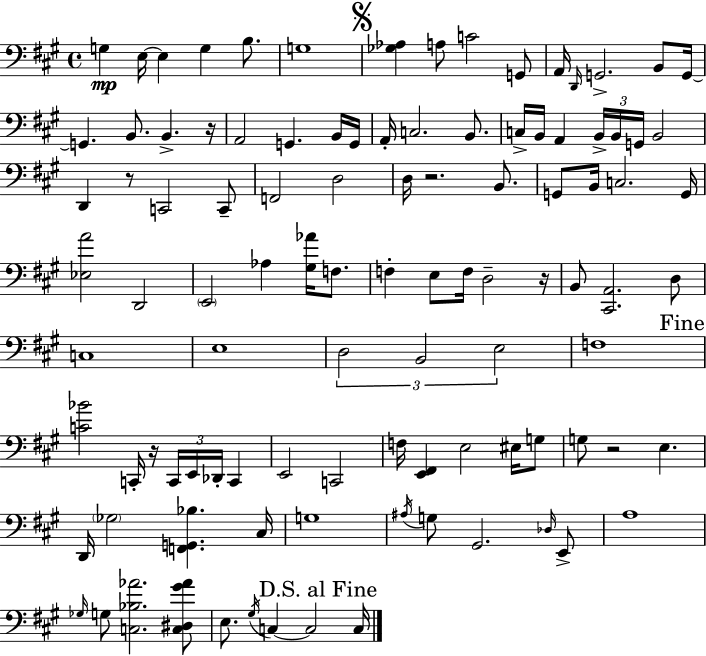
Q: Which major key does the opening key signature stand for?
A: A major